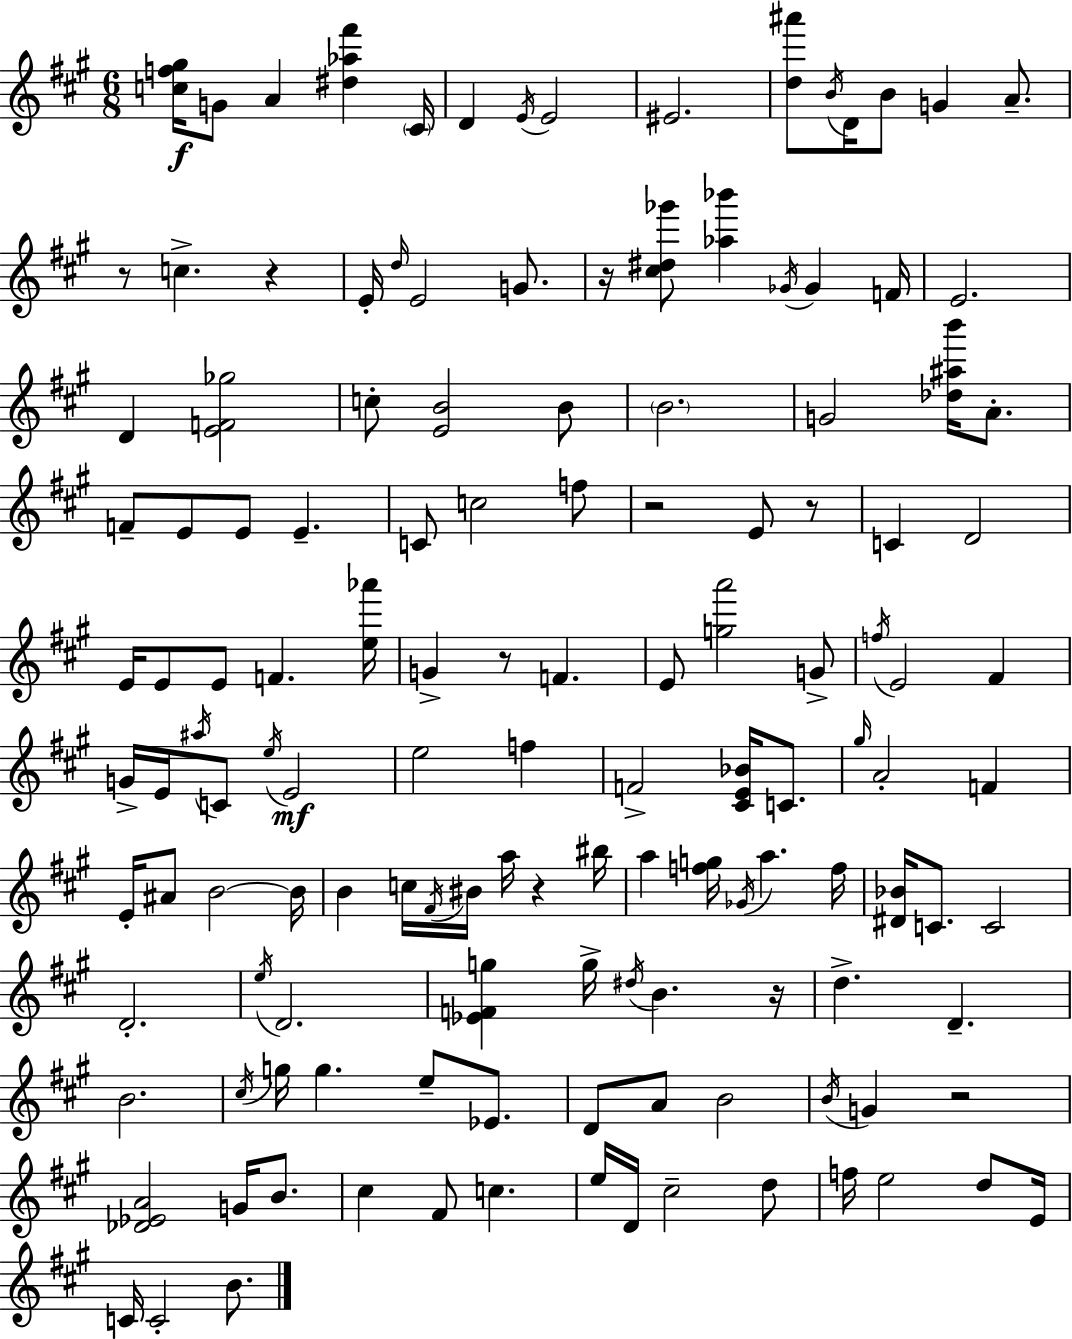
{
  \clef treble
  \numericTimeSignature
  \time 6/8
  \key a \major
  <c'' f'' gis''>16\f g'8 a'4 <dis'' aes'' fis'''>4 \parenthesize cis'16 | d'4 \acciaccatura { e'16 } e'2 | eis'2. | <d'' ais'''>8 \acciaccatura { b'16 } d'16 b'8 g'4 a'8.-- | \break r8 c''4.-> r4 | e'16-. \grace { d''16 } e'2 g'8. | r16 <cis'' dis'' ges'''>8 <aes'' bes'''>4 \acciaccatura { ges'16 } ges'4 f'16 | e'2. | \break d'4 <e' f' ges''>2 | c''8-. <e' b'>2 b'8 | \parenthesize b'2. | g'2 <des'' ais'' b'''>16 a'8.-. | \break f'8-- e'8 e'8 e'4.-- | c'8 c''2 f''8 | r2 e'8 r8 | c'4 d'2 | \break e'16 e'8 e'8 f'4. <e'' aes'''>16 | g'4-> r8 f'4. | e'8 <g'' a'''>2 g'8-> | \acciaccatura { f''16 } e'2 fis'4 | \break g'16-> e'16 \acciaccatura { ais''16 } c'8 \acciaccatura { e''16 }\mf e'2 | e''2 f''4 | f'2-> <cis' e' bes'>16 c'8. | \grace { gis''16 } a'2-. f'4 | \break e'16-. ais'8 b'2~ b'16 | b'4 c''16 \acciaccatura { fis'16 } bis'16 a''16 r4 bis''16 | a''4 <f'' g''>16 \acciaccatura { ges'16 } a''4. f''16 | <dis' bes'>16 c'8. c'2 | \break d'2.-. | \acciaccatura { e''16 } d'2. | <ees' f' g''>4 g''16-> \acciaccatura { dis''16 } b'4. r16 | d''4.-> d'4.-- | \break b'2. | \acciaccatura { cis''16 } g''16 g''4. e''8-- ees'8. | d'8 a'8 b'2 | \acciaccatura { b'16 } g'4 r2 | \break <des' ees' a'>2 g'16 b'8. | cis''4 fis'8 c''4. | e''16 d'16 cis''2-- d''8 | f''16 e''2 d''8 e'16 | \break c'16 c'2-. b'8. | \bar "|."
}